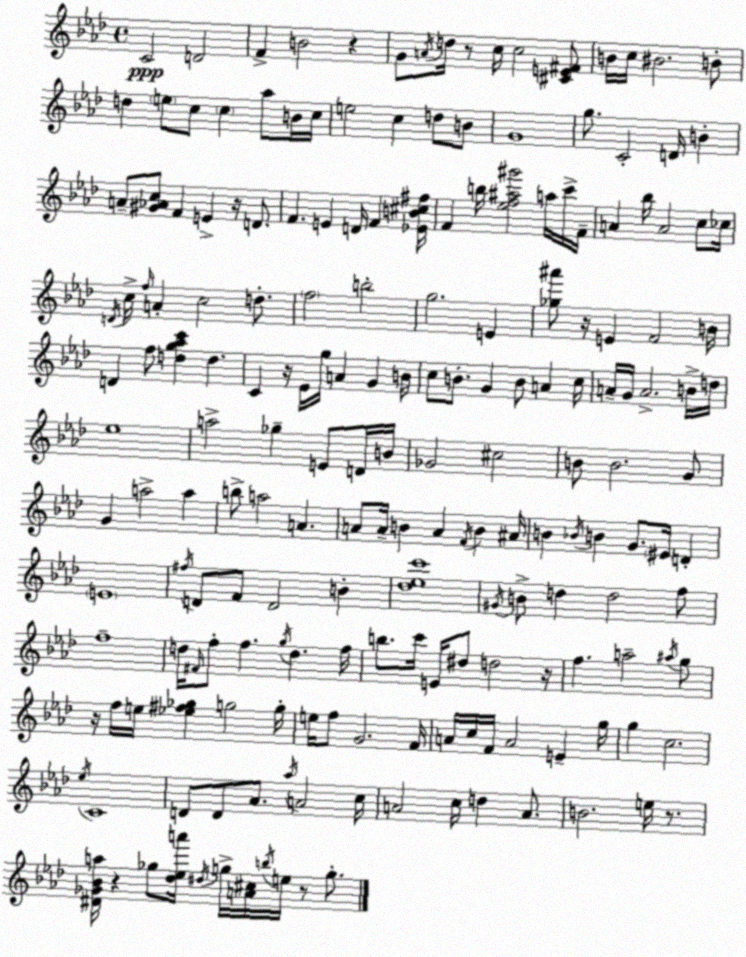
X:1
T:
M:C
L:1/8
K:Ab
!ppp!C4 =D4 | !accent!F2 =B4 z2 | G {/=A/2} =d/2 z c/2 c4 [^C=E^F] | =B/2 c/2 ^B6 .=B |
=d2 =e c c2 a =B/2 c/2 | =e4 c2 =d =B | G8 | g3/2 .C4 =D/2 .=B2 |
!tenuto!=A [^G_Ac] F2 !accent!=E2 z/2 =D3/2 | F3 =E2 =D/2 F2 [_E=B^c^f]/2 | F2 =b/2 [ef^a^g']4 =a/2 !accent!c'/2 !tenuto!F/2 | =A2 b/2 =A4 c _c/2 |
{/=D/2} !accent!c/2 {f/2} .=A2 c4 .=d3/2 | f4 .=b4 | g6 =E2 | [_g^a'] z/2 =E2 F4 =B/2 |
=D2 f [=dgac']2 =d3 | C2 z/2 E/2 g/2 =A2 G2 =B/2 | c .=B3/2 G2 =B =A2 c/2 | !tenuto!=A/2 G/2 !accent!=A6 !accent!=B/2 =d/2 |
e8 | !accent!=a4 !tenuto!_g2 =E =D/2 =B/2 | _G4 ^c4 | =B =B6 G |
G2 !accent!=a4 =a2 | !accent!=b =a4 =A3 | =A !tenuto!=A/2 =B2 =A2 {/F/2} =B2 ^A/2 | =B2 {/_B/2} =B2 G3/2 ^E/2 .=D2 |
=E8 | {/^f/2} =D =F =D4 .=B2 | [dec']8 | {/^G/2} !accent!=B =d2 =d4 f |
!tenuto!f8 | =d/2 {^F/2} .=f =f3 {/g/2} =d3 =f/2 | =b3/2 c'/2 =E/2 ^d =d4 z/2 | f3 !tenuto!=a4 {/^a/2} g |
z/2 f/2 =e/2 [_e^f_g]2 =g4 .=g/2 | =e/2 f G6 F/2 | =A/2 c/2 F/2 =A4 !tenuto!=E2 g/2 | g2 c6 |
{/e/2} C8 | =D =D A3/2 {/a/2} =A4 c/2 | =A4 c/2 =d2 =A3/2 | =B6 =e/2 z3/2 |
[^D_GB=a]/2 z2 _g [_de=a']/2 {/^d/2} !accent!=g/2 [=A^c]/2 {/=b/2} =e/2 z .=g3/2 |]